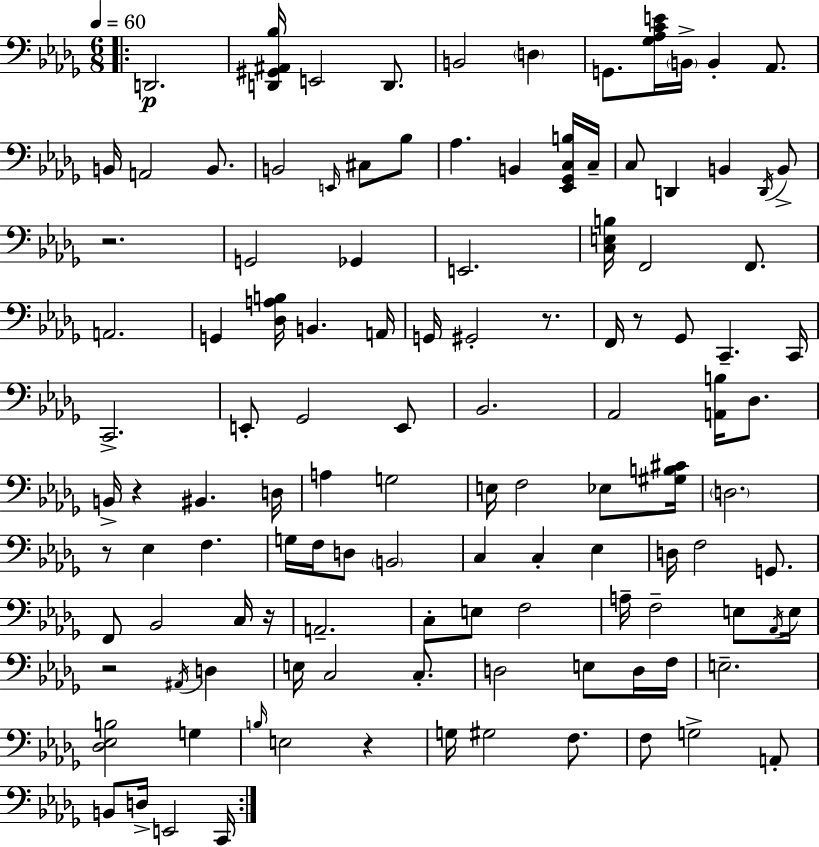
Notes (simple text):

D2/h. [D2,G#2,A#2,Bb3]/s E2/h D2/e. B2/h D3/q G2/e. [Gb3,Ab3,C4,E4]/s B2/s B2/q Ab2/e. B2/s A2/h B2/e. B2/h {E2/s} C#3/e Bb3/e Ab3/q. B2/q [Eb2,Gb2,C3,B3]/s C3/s C3/e D2/q B2/q {D2/s} B2/e R/h. G2/h Gb2/q E2/h. [C3,E3,B3]/s F2/h F2/e. A2/h. G2/q [Db3,A3,B3]/s B2/q. A2/s G2/s G#2/h R/e. F2/s R/e Gb2/e C2/q. C2/s C2/h. E2/e Gb2/h E2/e Bb2/h. Ab2/h [A2,B3]/s Db3/e. B2/s R/q B#2/q. D3/s A3/q G3/h E3/s F3/h Eb3/e [G#3,B3,C#4]/s D3/h. R/e Eb3/q F3/q. G3/s F3/s D3/e B2/h C3/q C3/q Eb3/q D3/s F3/h G2/e. F2/e Bb2/h C3/s R/s A2/h. C3/e E3/e F3/h A3/s F3/h E3/e {Ab2/s} E3/s R/h {A#2/s} D3/q E3/s C3/h C3/e. D3/h E3/e D3/s F3/s E3/h. [Db3,Eb3,B3]/h G3/q {B3/s} E3/h R/q G3/s G#3/h F3/e. F3/e G3/h A2/e B2/e D3/s E2/h C2/s